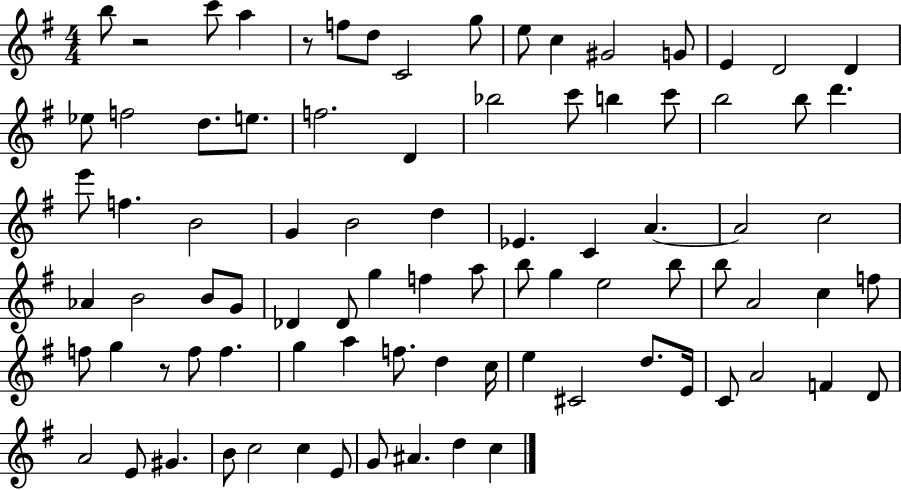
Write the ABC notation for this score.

X:1
T:
M:4/4
L:1/8
K:G
b z4 c' a2 | z =f d C4 g | e c2 ^G4 =G | E2 D4 D2 |
_e =f4 d3/2 =e3/2 | =f6 D2 | _b4 c' =b2 c' | b4 b d'3 |
e' =f3 B4 | G2 B4 d2 | _E3 C2 A3- | A4 c4 |
_A2 B4 B G | _D2 _D g2 =f2 a | b g2 e4 b | b A4 c2 =f |
=f g2 z =f =f3 | g2 a2 =f3/2 d2 c/2 | e2 ^C4 d3/2 E/2 | C A4 =F2 D |
A4 E ^G3 | B c4 c2 E | G ^A3 d2 c2 |]